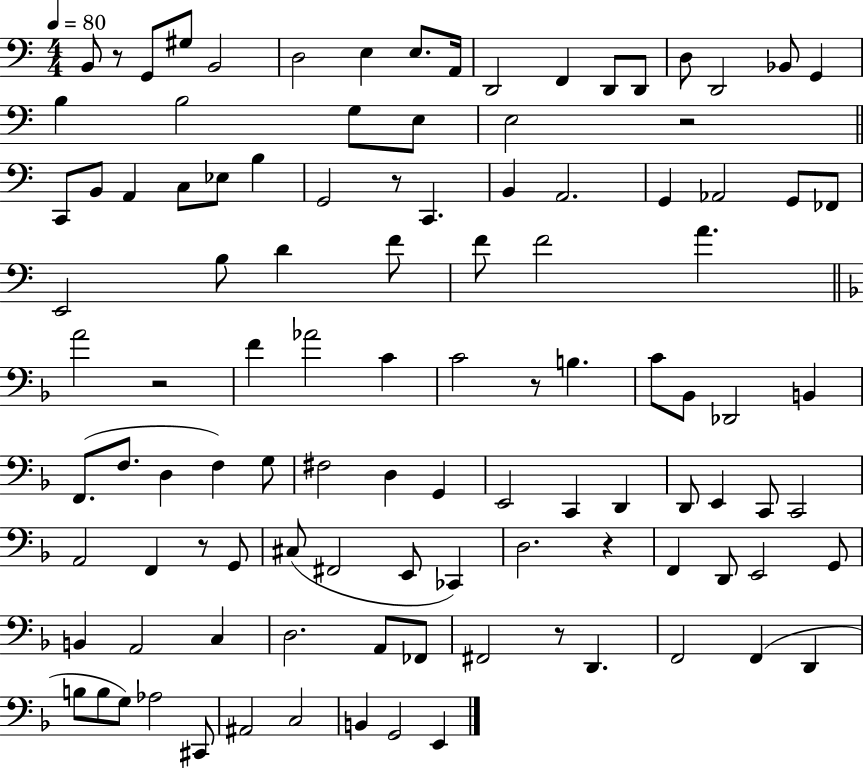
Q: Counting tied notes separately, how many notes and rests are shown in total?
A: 108